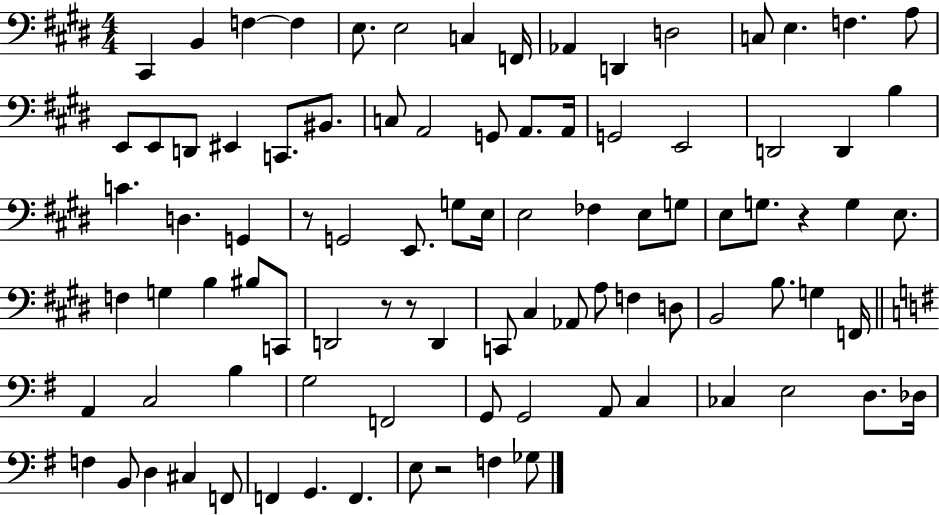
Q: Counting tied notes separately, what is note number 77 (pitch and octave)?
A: F3